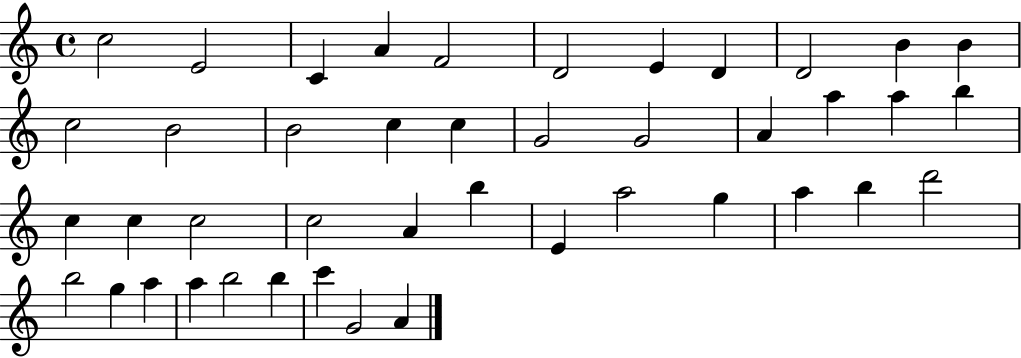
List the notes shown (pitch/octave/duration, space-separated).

C5/h E4/h C4/q A4/q F4/h D4/h E4/q D4/q D4/h B4/q B4/q C5/h B4/h B4/h C5/q C5/q G4/h G4/h A4/q A5/q A5/q B5/q C5/q C5/q C5/h C5/h A4/q B5/q E4/q A5/h G5/q A5/q B5/q D6/h B5/h G5/q A5/q A5/q B5/h B5/q C6/q G4/h A4/q